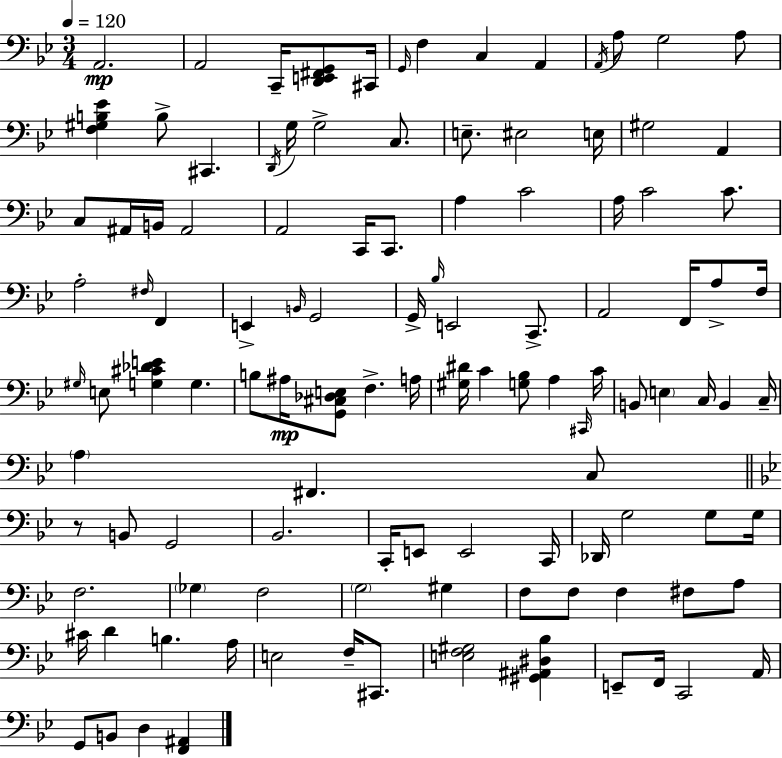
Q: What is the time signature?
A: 3/4